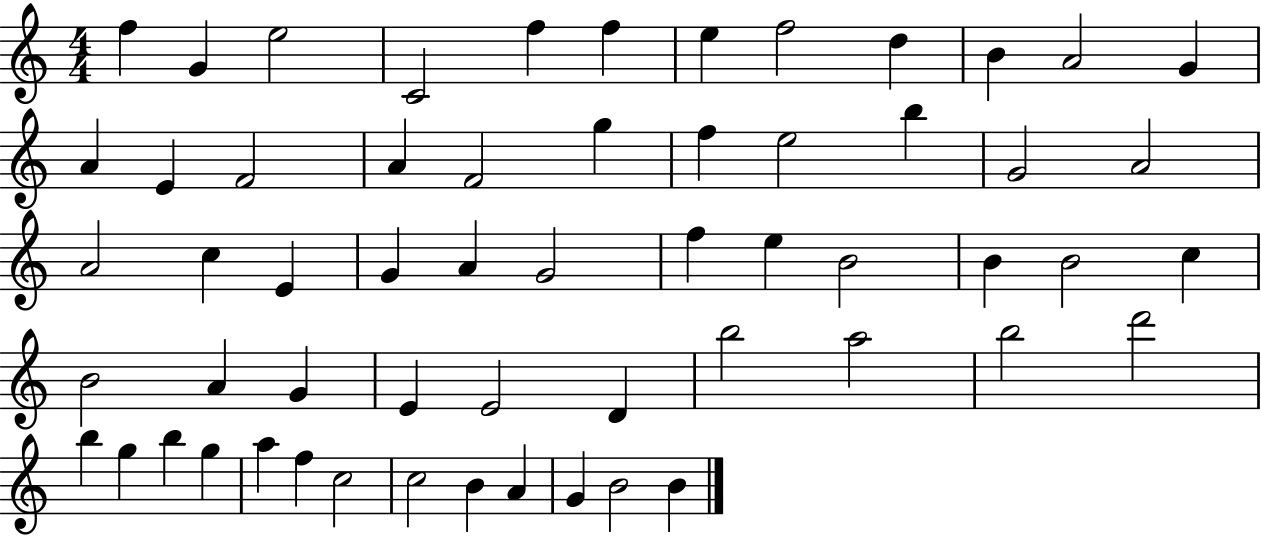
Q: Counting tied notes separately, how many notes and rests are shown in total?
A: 58